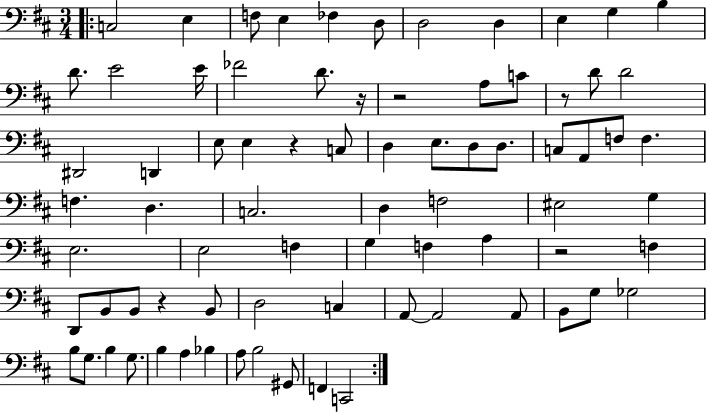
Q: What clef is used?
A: bass